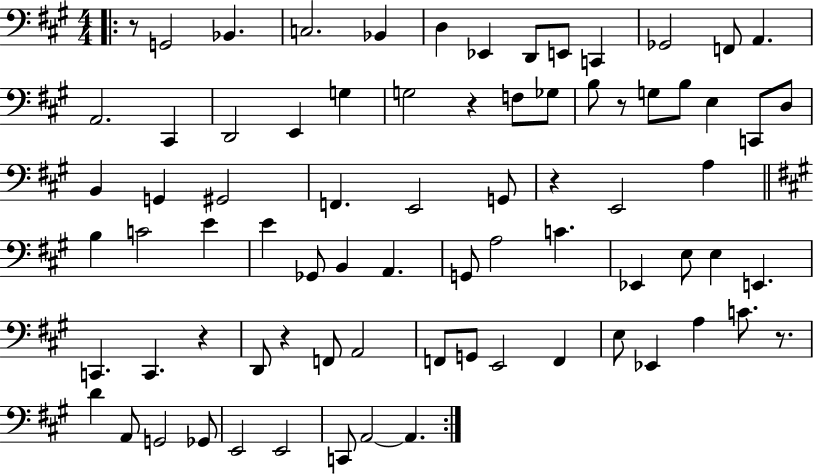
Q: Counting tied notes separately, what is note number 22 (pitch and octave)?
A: G3